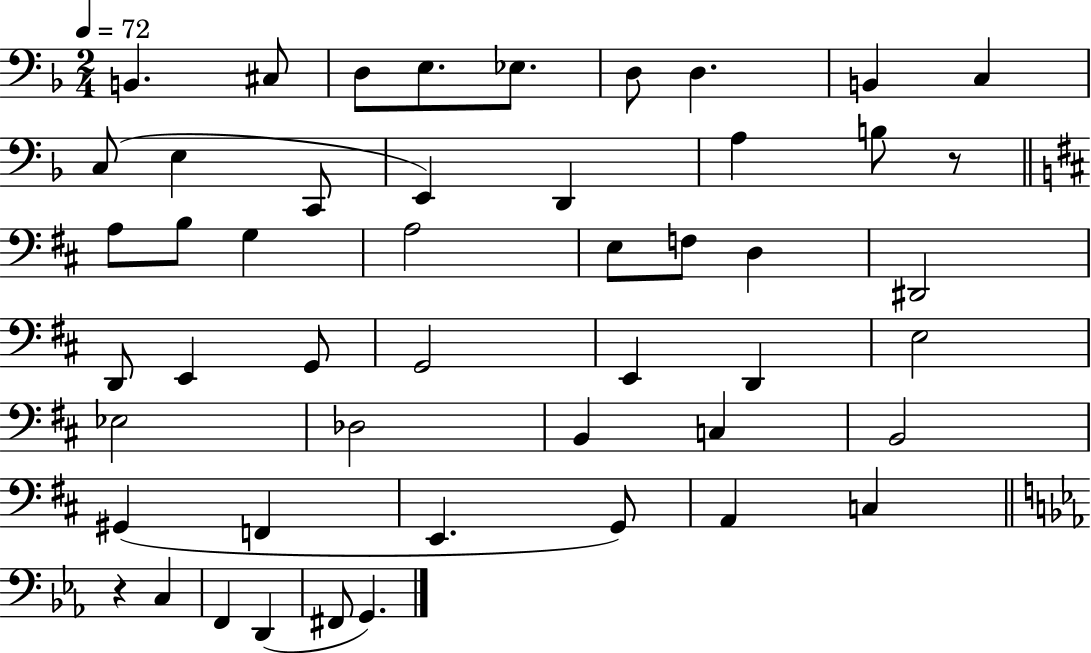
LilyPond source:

{
  \clef bass
  \numericTimeSignature
  \time 2/4
  \key f \major
  \tempo 4 = 72
  b,4. cis8 | d8 e8. ees8. | d8 d4. | b,4 c4 | \break c8( e4 c,8 | e,4) d,4 | a4 b8 r8 | \bar "||" \break \key d \major a8 b8 g4 | a2 | e8 f8 d4 | dis,2 | \break d,8 e,4 g,8 | g,2 | e,4 d,4 | e2 | \break ees2 | des2 | b,4 c4 | b,2 | \break gis,4( f,4 | e,4. g,8) | a,4 c4 | \bar "||" \break \key c \minor r4 c4 | f,4 d,4( | fis,8 g,4.) | \bar "|."
}